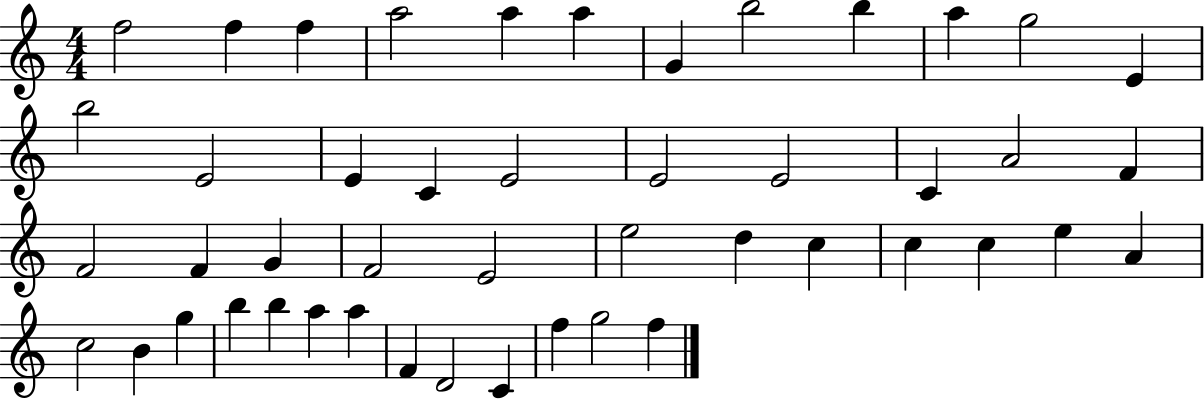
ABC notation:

X:1
T:
M:4/4
L:1/8
K:C
f4 f2 f2 | a4 a2 a2 | G2 b4 b2 | a2 g4 E2 |
b4 E4 | E2 C2 E4 | E4 E4 | C2 A4 F2 |
F4 F2 G2 | F4 E4 | e4 d2 c2 | c2 c2 e2 A2 |
c4 B2 g2 | b2 b2 a2 a2 | F2 D4 C2 | f2 g4 f2 |]